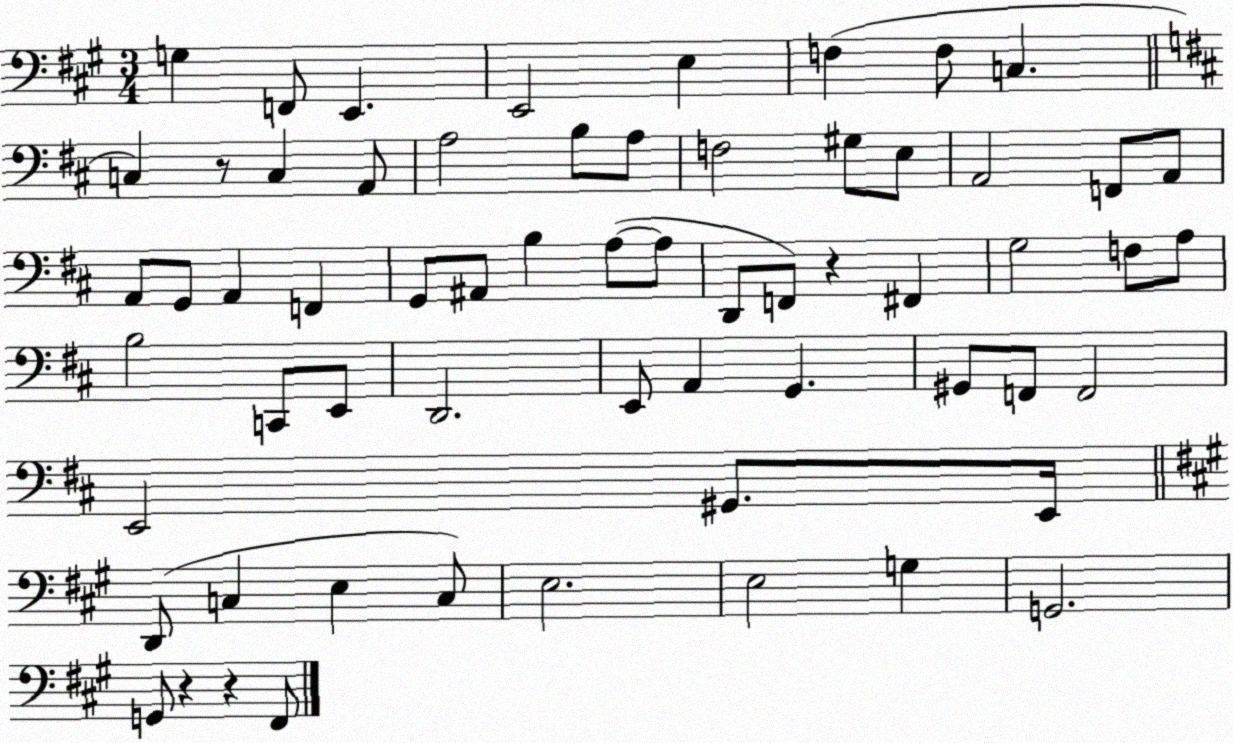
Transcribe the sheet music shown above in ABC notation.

X:1
T:
M:3/4
L:1/8
K:A clef=bass
=G,2 =F,, E,,3 | E,,4 E,2 | (=F,2 =F, =C,3 ||
K:D clef=bass
=C,2) z =C,2 A,, | A,4 B, A, | =F,4 ^G, E, | A,,4 =F,, A,, |
A,, G,, A,,2 =F,,2 | G,, ^A,, B,2 (=A,- =A, | D,, =F,,) z2 ^F,,2 | G,4 =F, A, |
B,4 =C,, E,, | D,,6 | E,, A,,2 G,,3 | ^G,, =F,, =F,,4 |
E,,4 ^G,,3/2 E,,/2 ||
K:A clef=bass
(D,, =C,2 E,2 =C,) | E,6 | E,4 =G,2 | =G,,6 |
=G,, z2 z2 F,, |]